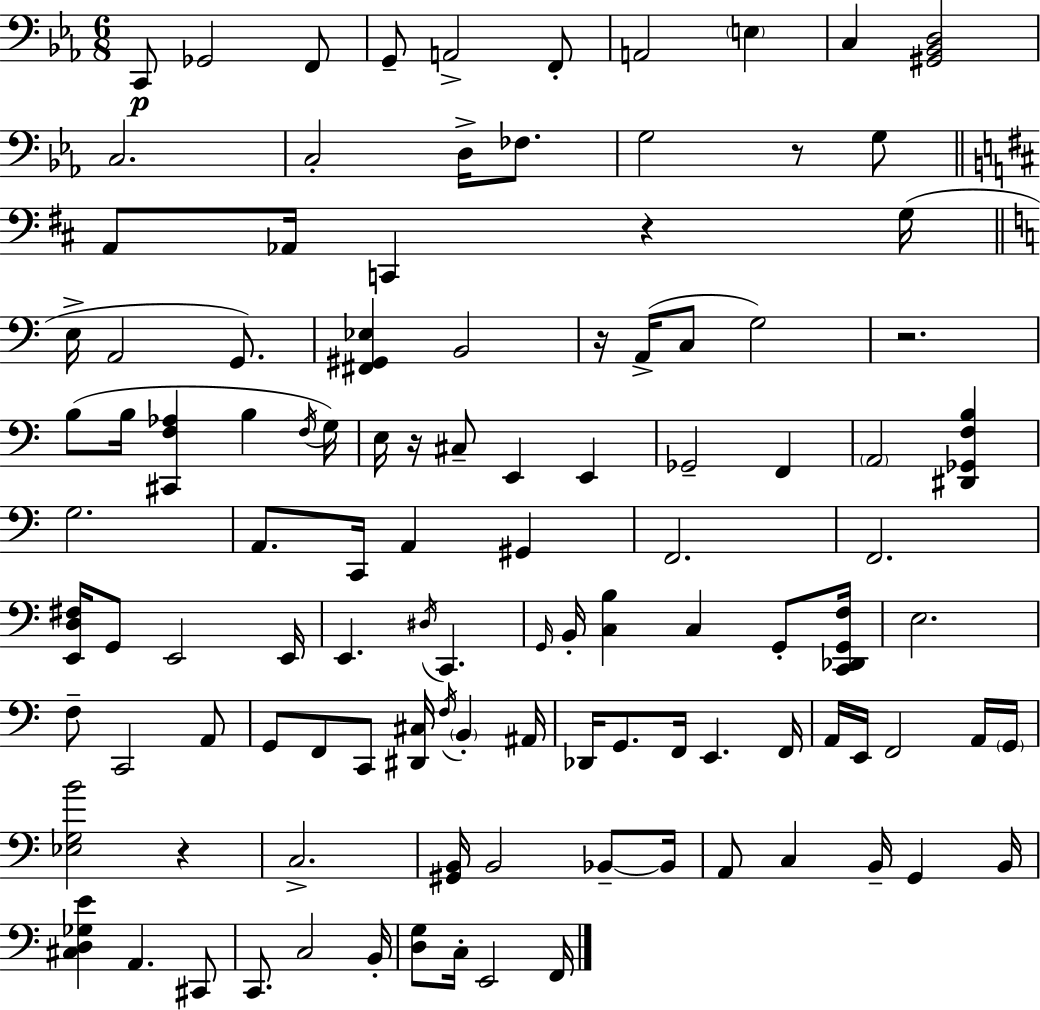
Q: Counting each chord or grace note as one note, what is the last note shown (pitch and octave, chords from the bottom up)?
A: F2